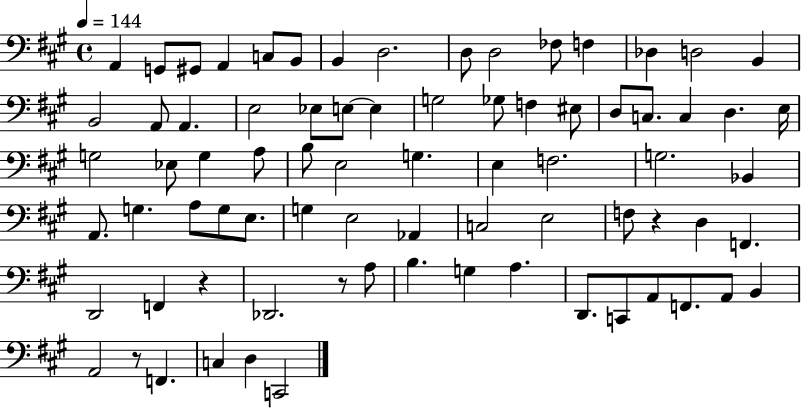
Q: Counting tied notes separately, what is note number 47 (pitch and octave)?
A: E3